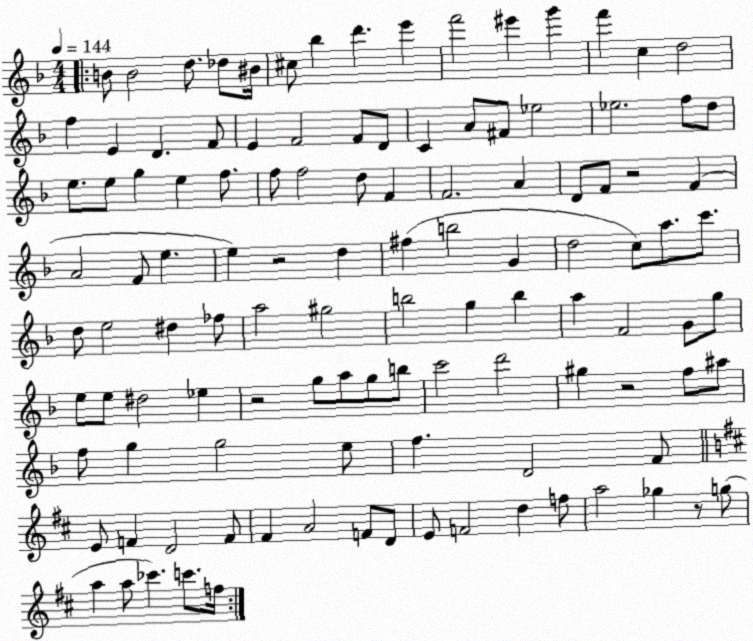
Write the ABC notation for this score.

X:1
T:
M:4/4
L:1/8
Q:1/4=144
K:F
|: =B =B4 d3/2 _d ^B/2 | ^c b2 d'3 e'2 | f'4 ^e'2 g'2 | f'2 c2 d4 |
f2 E2 D3 F | E2 F4 F D | C2 A ^F _e4 | _e6 f d |
e3/2 e g2 e2 f3/2 | f f4 d F2 | F6 A2 | D F z4 (F2 |
A4 F e3 | e2) z4 d2 | (^f2 =b4 G2 | d4 c) a3/2 c'3/2 |
d e4 ^d2 _f | a4 ^g4 | =b4 g2 =b2 | a2 F4 G g |
e e ^d4 _e2 | z4 g a g =b | c'4 d'4 | ^g2 z4 f ^a |
f g2 g4 e | f3 D4 F ||
K:D
E =F2 D4 =F | F2 A4 =F D | E =F4 d2 =f | a4 _g2 z (=g |
a2 a _c'3) =c'3/2 =f/2 :|